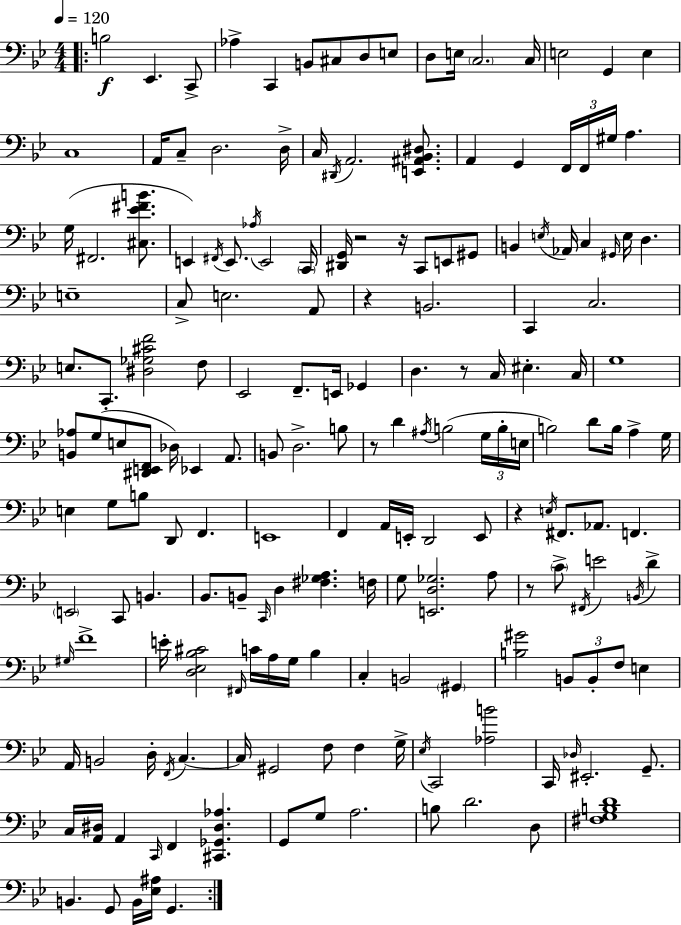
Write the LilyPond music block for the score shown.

{
  \clef bass
  \numericTimeSignature
  \time 4/4
  \key bes \major
  \tempo 4 = 120
  \repeat volta 2 { \bar ".|:" b2\f ees,4. c,8-> | aes4-> c,4 b,8 cis8 d8 e8 | d8 e16 \parenthesize c2. c16 | e2 g,4 e4 | \break c1 | a,16 c8-- d2. d16-> | c16 \acciaccatura { dis,16 } a,2. <e, ais, bes, dis>8. | a,4 g,4 \tuplet 3/2 { f,16 f,16 gis16 } a4. | \break g16( fis,2. <cis ees' fis' b'>8. | e,4) \acciaccatura { fis,16 } e,8. \acciaccatura { aes16 } e,2 \parenthesize c,16 | <dis, g,>16 r2 r16 c,8 e,8 gis,8 | b,4 \acciaccatura { e16 } aes,16 c4 \grace { gis,16 } e16 d4. | \break e1-- | c8-> e2. a,8 | r4 b,2. | c,4 c2. | \break e8. c,8.-. <dis ges cis' f'>2 f8 | ees,2 f,8.-- e,16 ges,4 | d4. r8 c16 eis4.-. c16 | g1 | \break <b, aes>8 g8( e8 <dis, e, f,>8 des16) ees,4 a,8. | b,8 d2.-> b8 | r8 d'4 \acciaccatura { ais16 } b2( \tuplet 3/2 { g16 b16-. e16 } | b2) d'8 b16 a4-> g16 | \break e4 g8 b8 d,8 f,4. | e,1 | f,4 a,16 e,16-. d,2 e,8 | r4 \acciaccatura { e16 } fis,8. aes,8. f,4. | \break \parenthesize e,2 c,8 b,4. | bes,8. b,8-- \grace { c,16 } d4 <fis ges a>4. f16 | g8 <e, d ges>2. a8 | r8 \parenthesize c'8-> \acciaccatura { fis,16 } e'2 \acciaccatura { b,16 } d'4-> | \break \grace { gis16 } f'1-> | e'16-. <d ees bes cis'>2 \grace { fis,16 } c'16 a16 g16 bes4 | c4-. b,2 \parenthesize gis,4 | <b gis'>2 \tuplet 3/2 { b,8 b,8-. f8 } e4 | \break a,16 b,2 d16-. \acciaccatura { f,16 } c4.~ | c16 gis,2 f8 f4 g16-> | \acciaccatura { ees16 } c,2 <aes b'>2 | c,16 \grace { des16 } eis,2.-. g,8.-- | \break c16 <a, dis>16 a,4 \grace { c,16 } f,4 <cis, ges, dis aes>4. | g,8 g8 a2. | b8 d'2. d8 | <fis g b d'>1 | \break b,4. g,8 b,16 <ees ais>16 g,4. | }
}